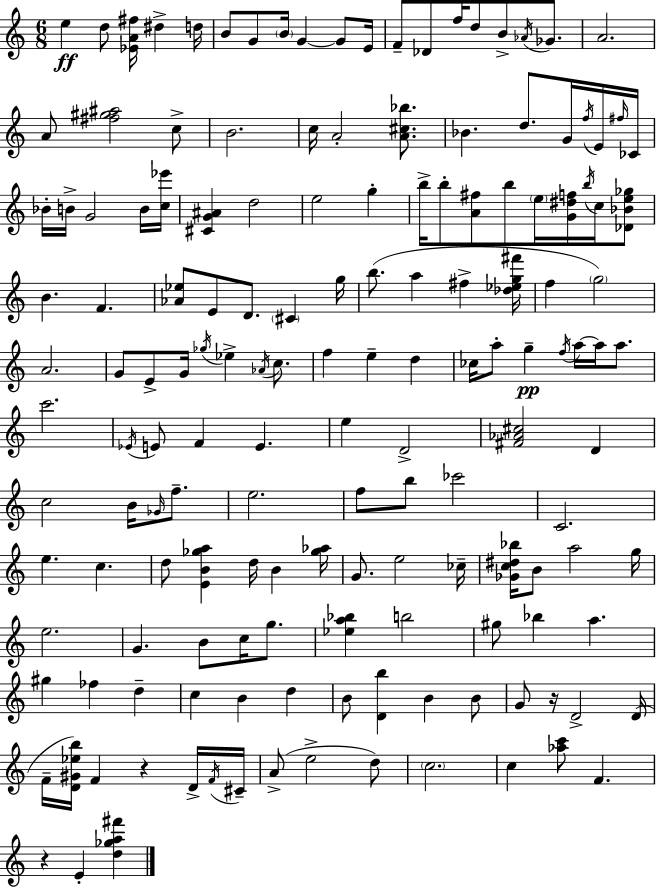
E5/q D5/e [Eb4,A4,F#5]/s D#5/q D5/s B4/e G4/e B4/s G4/q G4/e E4/s F4/e Db4/e F5/s D5/e B4/e {Ab4/s} Gb4/e. A4/h. A4/e [F#5,G#5,A#5]/h C5/e B4/h. C5/s A4/h [A4,C#5,Bb5]/e. Bb4/q. D5/e. G4/s {F5/s} E4/s {F#5/s} Cb4/s Bb4/s B4/s G4/h B4/s [C5,Eb6]/s [C#4,G4,A#4]/q D5/h E5/h G5/q B5/s B5/e [A4,F#5]/e B5/e E5/s [G4,D#5,F5]/s {B5/s} C5/s [Db4,Bb4,E5,Gb5]/e B4/q. F4/q. [Ab4,Eb5]/e E4/e D4/e. C#4/q G5/s B5/e. A5/q F#5/q [Db5,Eb5,G5,F#6]/s F5/q G5/h A4/h. G4/e E4/e G4/s {Gb5/s} Eb5/q {Ab4/s} C5/e. F5/q E5/q D5/q Cb5/s A5/e G5/q {F5/s} A5/s A5/s A5/e. C6/h. {Eb4/s} E4/e F4/q E4/q. E5/q D4/h [F#4,Ab4,C#5]/h D4/q C5/h B4/s {Gb4/s} F5/e. E5/h. F5/e B5/e Cb6/h C4/h. E5/q. C5/q. D5/e [E4,B4,Gb5,A5]/q D5/s B4/q [Gb5,Ab5]/s G4/e. E5/h Cb5/s [Gb4,C5,D#5,Bb5]/s B4/e A5/h G5/s E5/h. G4/q. B4/e C5/s G5/e. [Eb5,A5,Bb5]/q B5/h G#5/e Bb5/q A5/q. G#5/q Fb5/q D5/q C5/q B4/q D5/q B4/e [D4,B5]/q B4/q B4/e G4/e R/s D4/h D4/s F4/s [D4,G#4,Eb5,B5]/s F4/q R/q D4/s {F4/s} C#4/s A4/e E5/h D5/e C5/h. C5/q [Ab5,C6]/e F4/q. R/q E4/q [D5,Gb5,A5,F#6]/q